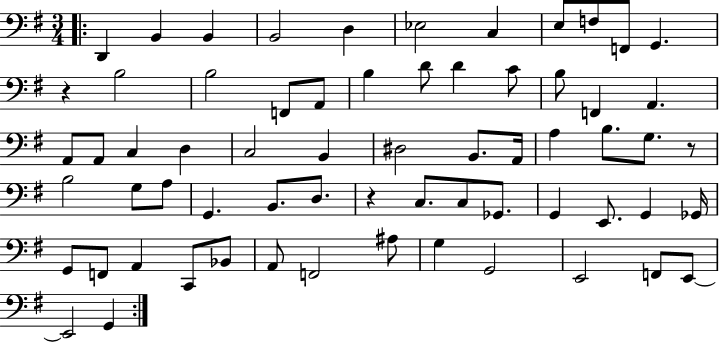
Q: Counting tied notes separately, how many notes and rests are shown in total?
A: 65